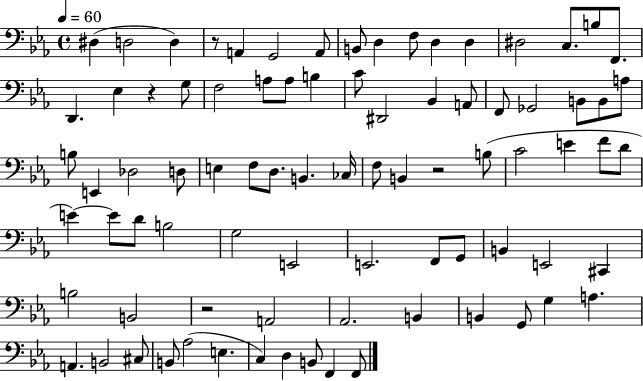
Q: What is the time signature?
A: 4/4